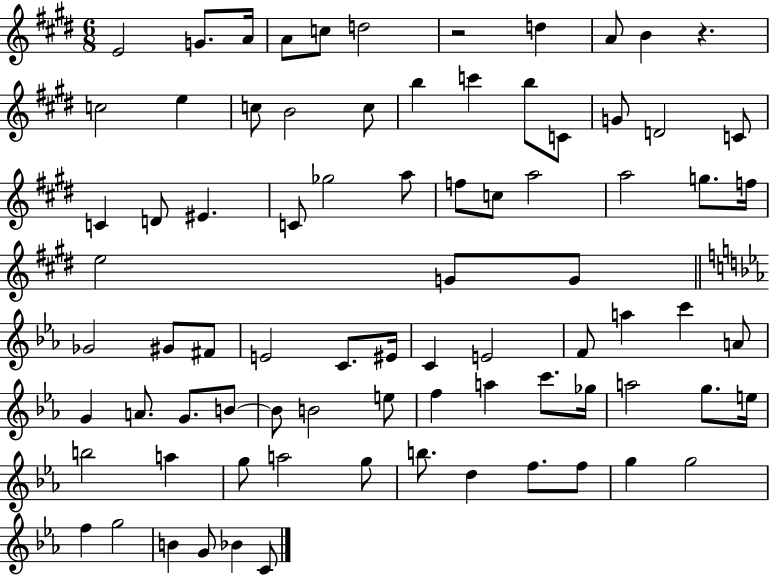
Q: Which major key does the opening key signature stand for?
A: E major